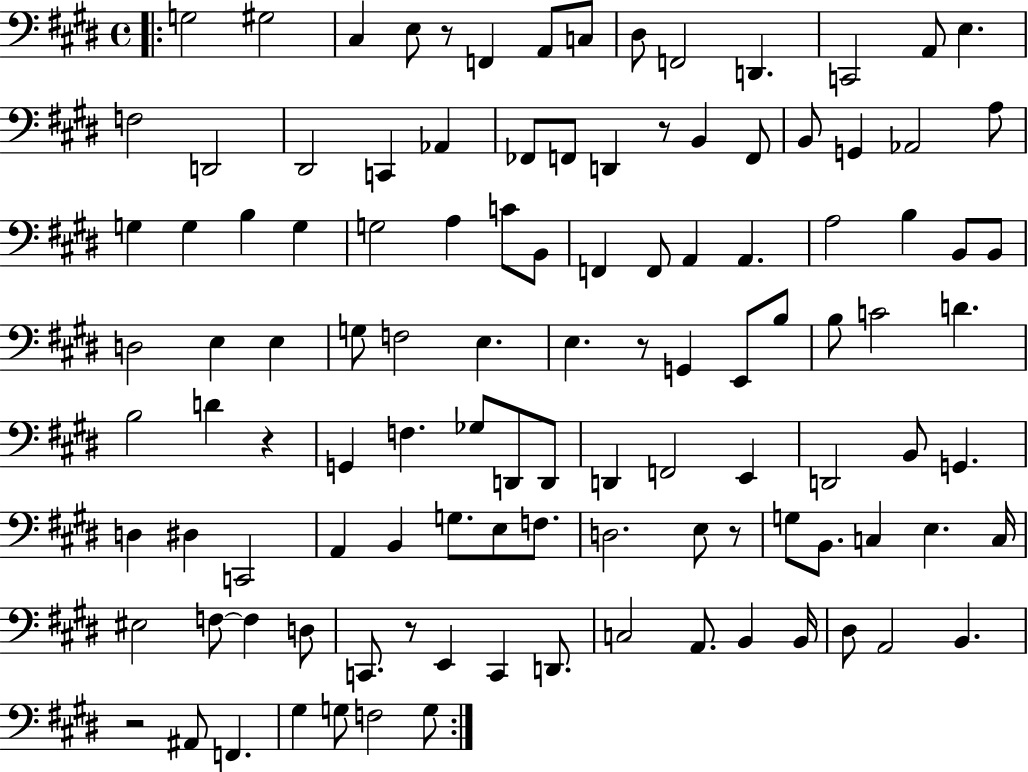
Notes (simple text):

G3/h G#3/h C#3/q E3/e R/e F2/q A2/e C3/e D#3/e F2/h D2/q. C2/h A2/e E3/q. F3/h D2/h D#2/h C2/q Ab2/q Fb2/e F2/e D2/q R/e B2/q F2/e B2/e G2/q Ab2/h A3/e G3/q G3/q B3/q G3/q G3/h A3/q C4/e B2/e F2/q F2/e A2/q A2/q. A3/h B3/q B2/e B2/e D3/h E3/q E3/q G3/e F3/h E3/q. E3/q. R/e G2/q E2/e B3/e B3/e C4/h D4/q. B3/h D4/q R/q G2/q F3/q. Gb3/e D2/e D2/e D2/q F2/h E2/q D2/h B2/e G2/q. D3/q D#3/q C2/h A2/q B2/q G3/e. E3/e F3/e. D3/h. E3/e R/e G3/e B2/e. C3/q E3/q. C3/s E#3/h F3/e F3/q D3/e C2/e. R/e E2/q C2/q D2/e. C3/h A2/e. B2/q B2/s D#3/e A2/h B2/q. R/h A#2/e F2/q. G#3/q G3/e F3/h G3/e